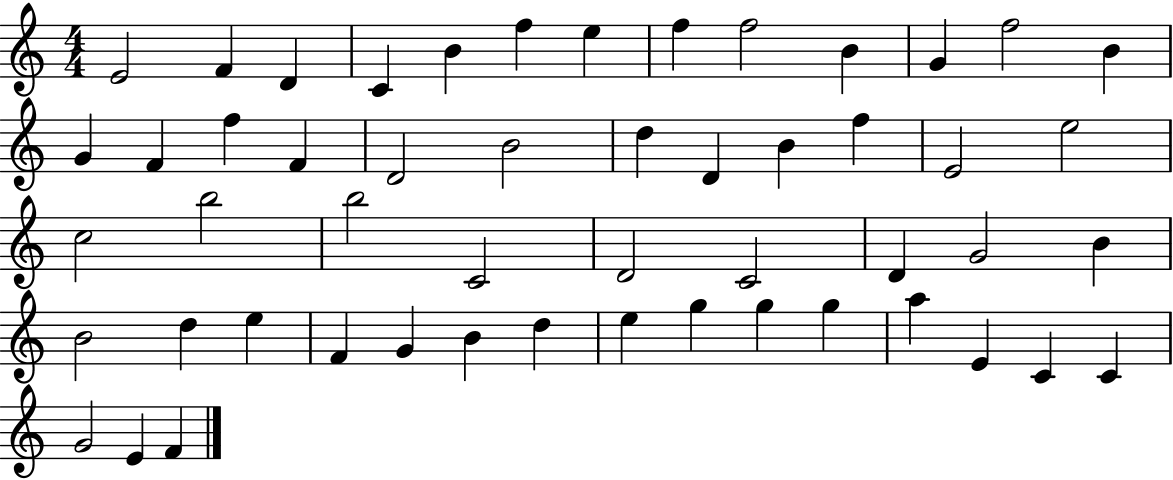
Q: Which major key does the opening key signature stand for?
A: C major